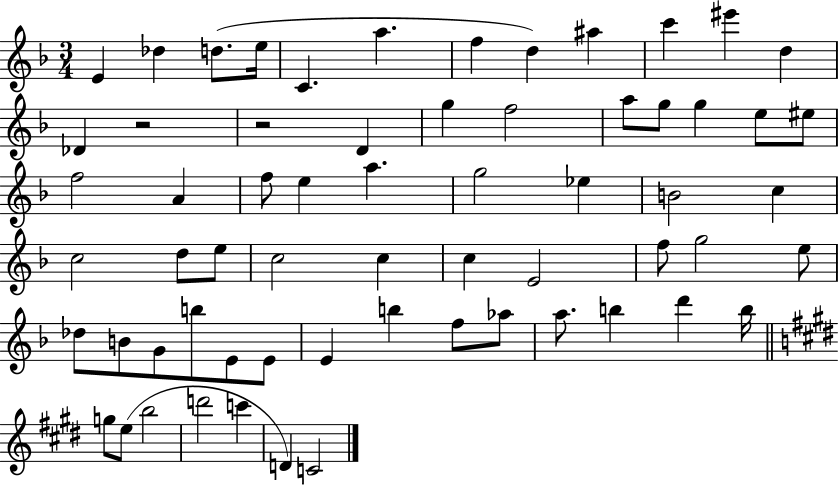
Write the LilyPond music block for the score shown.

{
  \clef treble
  \numericTimeSignature
  \time 3/4
  \key f \major
  e'4 des''4 d''8.( e''16 | c'4. a''4. | f''4 d''4) ais''4 | c'''4 eis'''4 d''4 | \break des'4 r2 | r2 d'4 | g''4 f''2 | a''8 g''8 g''4 e''8 eis''8 | \break f''2 a'4 | f''8 e''4 a''4. | g''2 ees''4 | b'2 c''4 | \break c''2 d''8 e''8 | c''2 c''4 | c''4 e'2 | f''8 g''2 e''8 | \break des''8 b'8 g'8 b''8 e'8 e'8 | e'4 b''4 f''8 aes''8 | a''8. b''4 d'''4 b''16 | \bar "||" \break \key e \major g''8 e''8( b''2 | d'''2 c'''4 | d'4) c'2 | \bar "|."
}